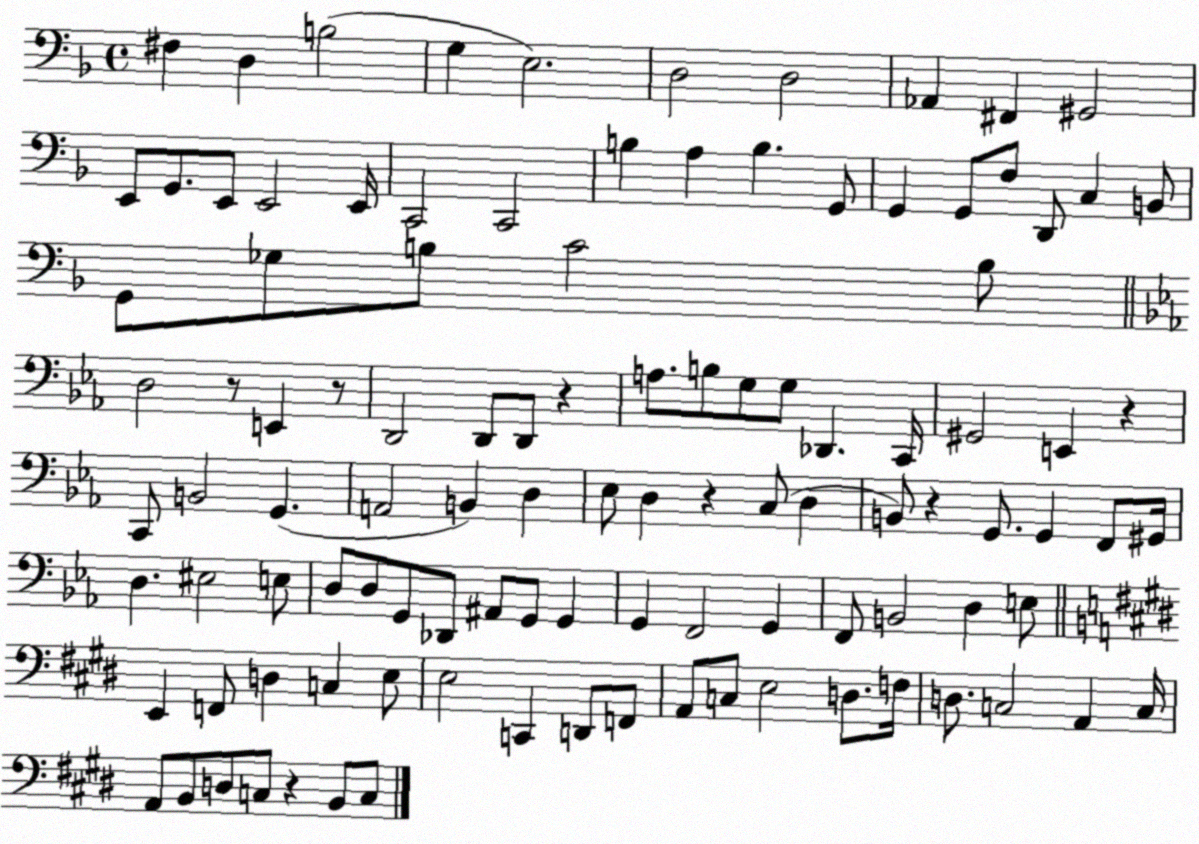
X:1
T:
M:C
L:1/8
K:F clef=bass
^F,2 D,2 (=B,4 | G,2 E,6) | D,4 D,4 | _A,,2 ^F,,2 ^G,,4 |
E,, G,,3/2 E,, E,,4 E,,/2 | C,,4 C,,4 | =B,2 A,2 =B,3 G,, | G,,2 G,, F, D,, C,2 =B,, |
G,, _G, =B, C4 =B, ||
K:Eb clef=bass
D,4 z =E,,2 z | D,,4 D,, D,, z2 | =A,3/2 =B, G, G, _D,,3 C,,/2 | ^G,,4 =E,,2 z2 |
C,, =B,,4 (G,,3 | =A,,4 =B,,2) D,2 | E, D,2 z2 (C, D,2 | =B,,) z2 G,,3/2 G,,2 F,, ^G,,/2 |
D,3 ^E,4 =E, | D, D, G,, _D,, ^A,, G,, G,,2 | G,,2 F,,4 G,,2 | F,, =B,,4 D,2 =E, ||
K:E clef=bass
E,,2 =F,, =D,2 =C,2 E, | E,4 =C,,2 =D,, =F,, | A,, =C, E,4 =D,3/2 =F,/2 | =D,3/2 =C,4 A,,2 =C,/2 |
A,, B,, =D, =C, z2 B,, =C, |]